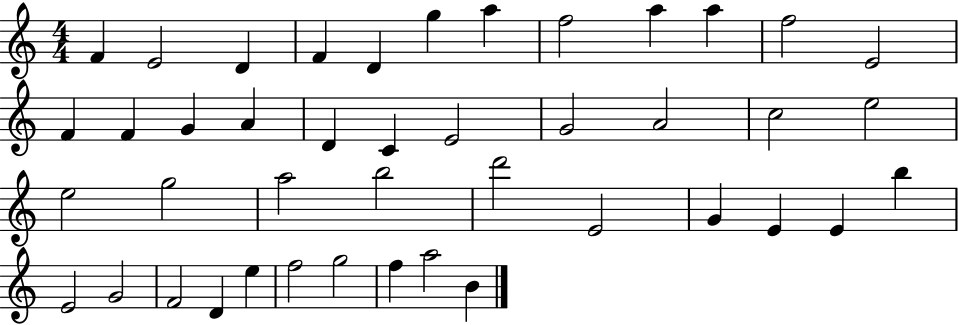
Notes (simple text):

F4/q E4/h D4/q F4/q D4/q G5/q A5/q F5/h A5/q A5/q F5/h E4/h F4/q F4/q G4/q A4/q D4/q C4/q E4/h G4/h A4/h C5/h E5/h E5/h G5/h A5/h B5/h D6/h E4/h G4/q E4/q E4/q B5/q E4/h G4/h F4/h D4/q E5/q F5/h G5/h F5/q A5/h B4/q